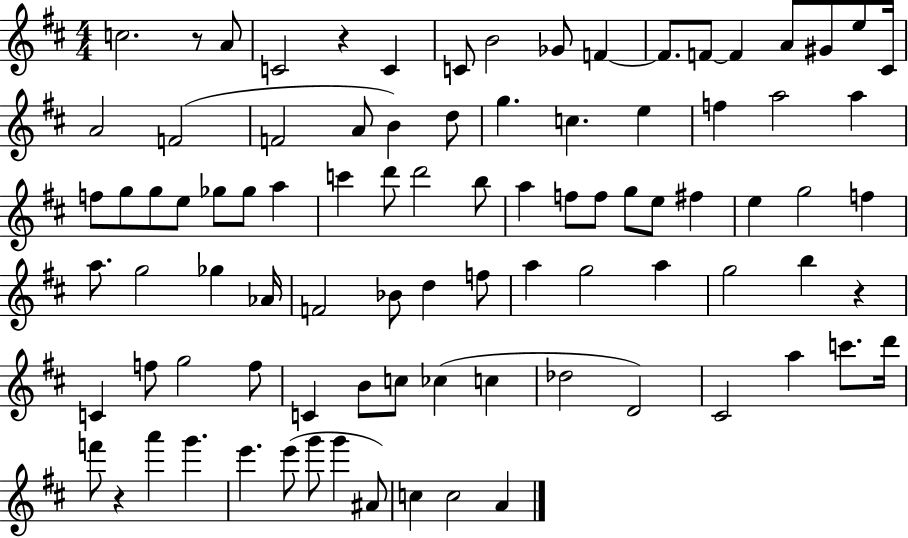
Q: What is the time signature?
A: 4/4